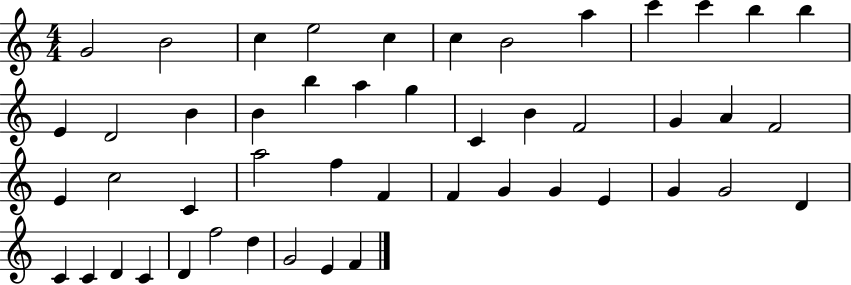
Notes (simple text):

G4/h B4/h C5/q E5/h C5/q C5/q B4/h A5/q C6/q C6/q B5/q B5/q E4/q D4/h B4/q B4/q B5/q A5/q G5/q C4/q B4/q F4/h G4/q A4/q F4/h E4/q C5/h C4/q A5/h F5/q F4/q F4/q G4/q G4/q E4/q G4/q G4/h D4/q C4/q C4/q D4/q C4/q D4/q F5/h D5/q G4/h E4/q F4/q